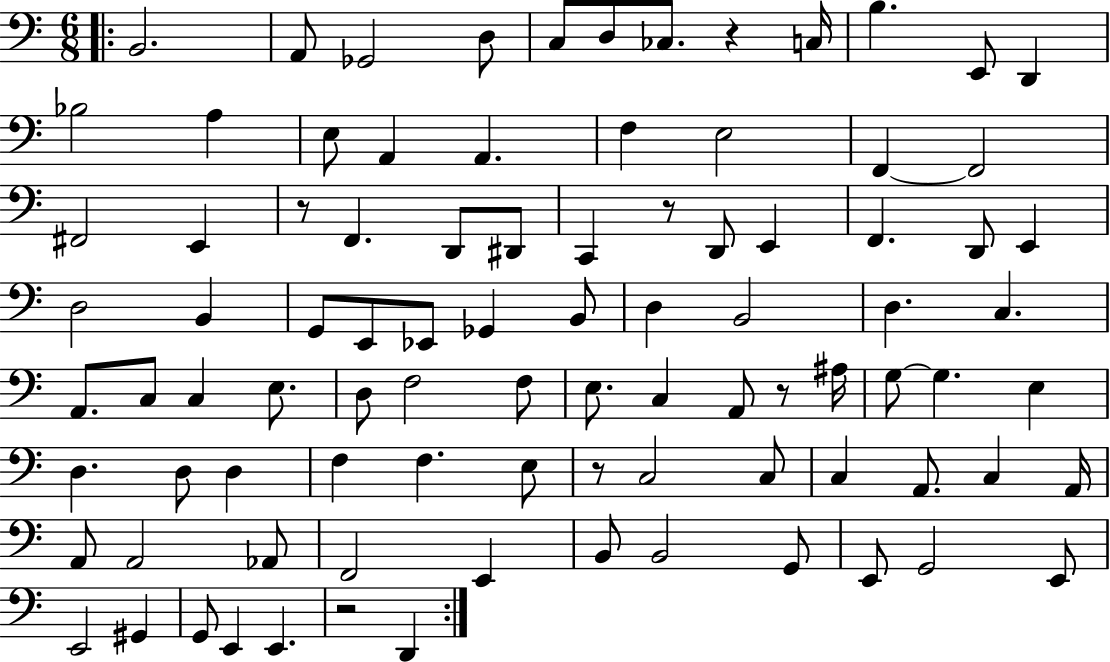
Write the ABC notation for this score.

X:1
T:
M:6/8
L:1/8
K:C clef=bass
|: B,,6 | A,, _G,,4 D, | C, D, _C,3/2 z2 =C,/2 | B,3 E,, D,,2 |
_B,4 A,2 | E, A,,2 A,,3 | F,2 E,4 | F,,2- F,,4 |
^F,,4 E,,2 | z F,,3 D,, ^D,, | C,,2 z D,, E,,2 | F,,3 D,, E,,2 |
D,4 B,,2 | G,, E,, _E,, _G,,2 B,, | D,2 B,,4 | D,3 C,3 |
A,,3/2 C, C,2 E,3/2 | D, F,4 F, | E,3/2 C,2 A,, z ^A,/2 | G,- G,3 E,2 |
D,3 D, D,2 | F,2 F,3 E, | z C,4 C, | C,2 A,,3/2 C,2 A,,/2 |
A,, A,,4 _A,, | F,,4 E,,2 | B,, B,,4 G,, | E,, G,,4 E,, |
E,,4 ^G,,2 | G,, E,,2 E,,3 | z4 D,,2 :|